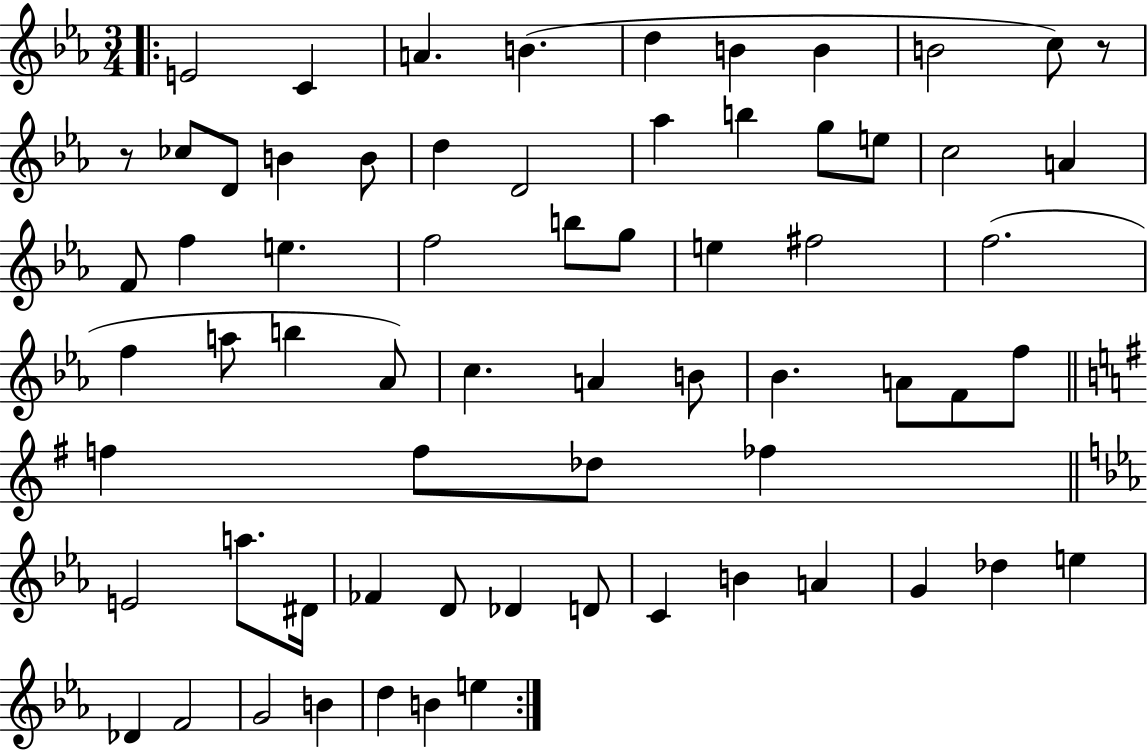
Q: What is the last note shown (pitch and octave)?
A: E5